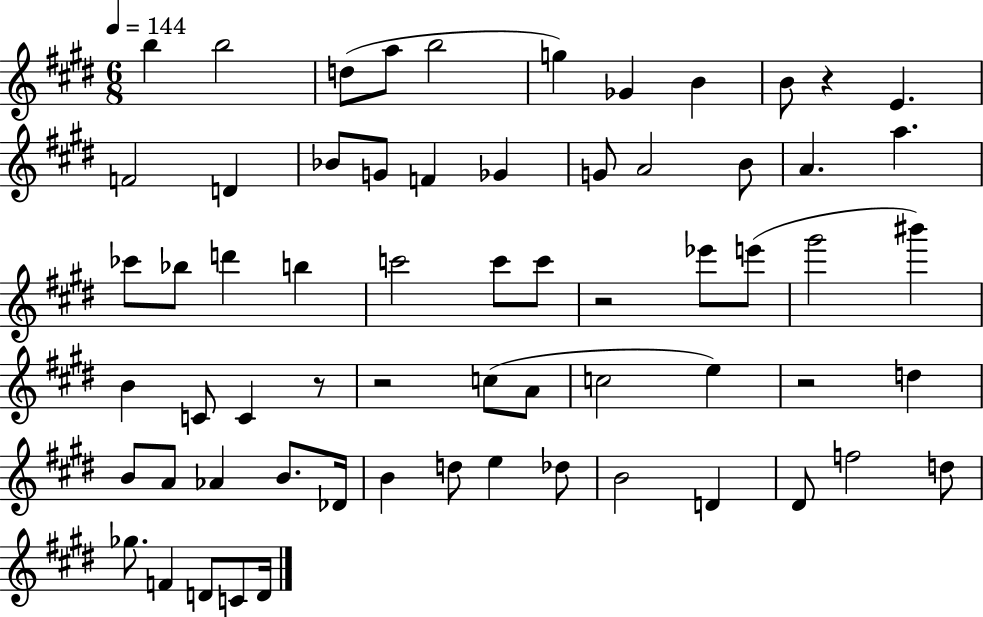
{
  \clef treble
  \numericTimeSignature
  \time 6/8
  \key e \major
  \tempo 4 = 144
  b''4 b''2 | d''8( a''8 b''2 | g''4) ges'4 b'4 | b'8 r4 e'4. | \break f'2 d'4 | bes'8 g'8 f'4 ges'4 | g'8 a'2 b'8 | a'4. a''4. | \break ces'''8 bes''8 d'''4 b''4 | c'''2 c'''8 c'''8 | r2 ees'''8 e'''8( | gis'''2 bis'''4) | \break b'4 c'8 c'4 r8 | r2 c''8( a'8 | c''2 e''4) | r2 d''4 | \break b'8 a'8 aes'4 b'8. des'16 | b'4 d''8 e''4 des''8 | b'2 d'4 | dis'8 f''2 d''8 | \break ges''8. f'4 d'8 c'8 d'16 | \bar "|."
}